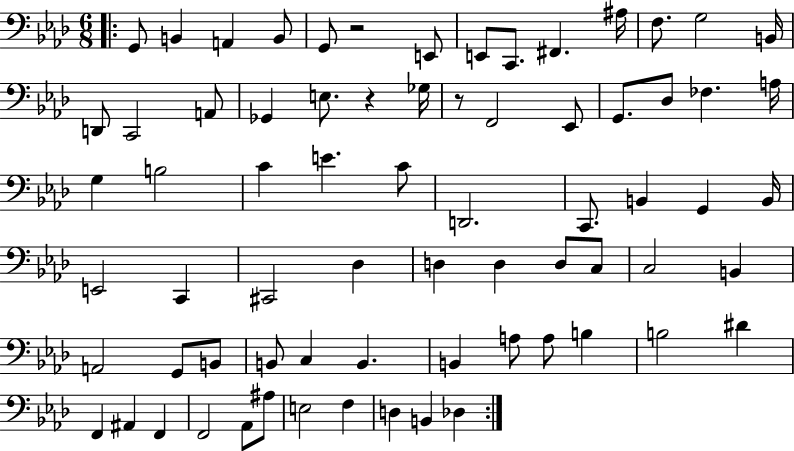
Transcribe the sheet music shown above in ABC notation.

X:1
T:
M:6/8
L:1/8
K:Ab clef=bass
|: G,, =B,,2 =A,,2 =B,, | G,, z4 =E,, | =E,, C,,3/2 ^F,,3 ^A,/2 | F,3/2 G,4 =B,,/2 |
=D,, C,,4 =A,, | _G,,2 =E,3/2 z2 _G,/2 | z F,,4 E,, | G,,3/2 D, _F,3 =A,/2 |
G,2 =B,4 | C2 =E3 C | =D,,6 | C,,3/2 =B,,2 G,,2 =B,,/2 |
=E,,4 C,,2 | ^C,,4 D,2 | =D,2 =D,2 =D, C, | C,4 =B,,2 |
=A,,4 G,, =B,, | =B,, C,2 =B,,3 | =B,,2 =A, =A, =B,2 | =B,4 ^D2 |
F,,2 ^A,,2 F,,2 | F,,4 A,, ^A, | =E,4 F,2 | =D,2 =B,,2 _D,2 :|